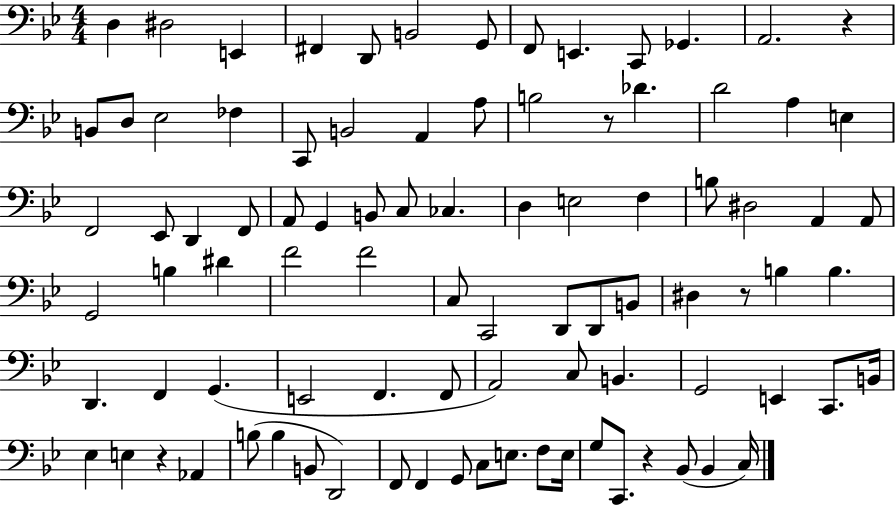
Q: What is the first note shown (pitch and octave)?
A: D3